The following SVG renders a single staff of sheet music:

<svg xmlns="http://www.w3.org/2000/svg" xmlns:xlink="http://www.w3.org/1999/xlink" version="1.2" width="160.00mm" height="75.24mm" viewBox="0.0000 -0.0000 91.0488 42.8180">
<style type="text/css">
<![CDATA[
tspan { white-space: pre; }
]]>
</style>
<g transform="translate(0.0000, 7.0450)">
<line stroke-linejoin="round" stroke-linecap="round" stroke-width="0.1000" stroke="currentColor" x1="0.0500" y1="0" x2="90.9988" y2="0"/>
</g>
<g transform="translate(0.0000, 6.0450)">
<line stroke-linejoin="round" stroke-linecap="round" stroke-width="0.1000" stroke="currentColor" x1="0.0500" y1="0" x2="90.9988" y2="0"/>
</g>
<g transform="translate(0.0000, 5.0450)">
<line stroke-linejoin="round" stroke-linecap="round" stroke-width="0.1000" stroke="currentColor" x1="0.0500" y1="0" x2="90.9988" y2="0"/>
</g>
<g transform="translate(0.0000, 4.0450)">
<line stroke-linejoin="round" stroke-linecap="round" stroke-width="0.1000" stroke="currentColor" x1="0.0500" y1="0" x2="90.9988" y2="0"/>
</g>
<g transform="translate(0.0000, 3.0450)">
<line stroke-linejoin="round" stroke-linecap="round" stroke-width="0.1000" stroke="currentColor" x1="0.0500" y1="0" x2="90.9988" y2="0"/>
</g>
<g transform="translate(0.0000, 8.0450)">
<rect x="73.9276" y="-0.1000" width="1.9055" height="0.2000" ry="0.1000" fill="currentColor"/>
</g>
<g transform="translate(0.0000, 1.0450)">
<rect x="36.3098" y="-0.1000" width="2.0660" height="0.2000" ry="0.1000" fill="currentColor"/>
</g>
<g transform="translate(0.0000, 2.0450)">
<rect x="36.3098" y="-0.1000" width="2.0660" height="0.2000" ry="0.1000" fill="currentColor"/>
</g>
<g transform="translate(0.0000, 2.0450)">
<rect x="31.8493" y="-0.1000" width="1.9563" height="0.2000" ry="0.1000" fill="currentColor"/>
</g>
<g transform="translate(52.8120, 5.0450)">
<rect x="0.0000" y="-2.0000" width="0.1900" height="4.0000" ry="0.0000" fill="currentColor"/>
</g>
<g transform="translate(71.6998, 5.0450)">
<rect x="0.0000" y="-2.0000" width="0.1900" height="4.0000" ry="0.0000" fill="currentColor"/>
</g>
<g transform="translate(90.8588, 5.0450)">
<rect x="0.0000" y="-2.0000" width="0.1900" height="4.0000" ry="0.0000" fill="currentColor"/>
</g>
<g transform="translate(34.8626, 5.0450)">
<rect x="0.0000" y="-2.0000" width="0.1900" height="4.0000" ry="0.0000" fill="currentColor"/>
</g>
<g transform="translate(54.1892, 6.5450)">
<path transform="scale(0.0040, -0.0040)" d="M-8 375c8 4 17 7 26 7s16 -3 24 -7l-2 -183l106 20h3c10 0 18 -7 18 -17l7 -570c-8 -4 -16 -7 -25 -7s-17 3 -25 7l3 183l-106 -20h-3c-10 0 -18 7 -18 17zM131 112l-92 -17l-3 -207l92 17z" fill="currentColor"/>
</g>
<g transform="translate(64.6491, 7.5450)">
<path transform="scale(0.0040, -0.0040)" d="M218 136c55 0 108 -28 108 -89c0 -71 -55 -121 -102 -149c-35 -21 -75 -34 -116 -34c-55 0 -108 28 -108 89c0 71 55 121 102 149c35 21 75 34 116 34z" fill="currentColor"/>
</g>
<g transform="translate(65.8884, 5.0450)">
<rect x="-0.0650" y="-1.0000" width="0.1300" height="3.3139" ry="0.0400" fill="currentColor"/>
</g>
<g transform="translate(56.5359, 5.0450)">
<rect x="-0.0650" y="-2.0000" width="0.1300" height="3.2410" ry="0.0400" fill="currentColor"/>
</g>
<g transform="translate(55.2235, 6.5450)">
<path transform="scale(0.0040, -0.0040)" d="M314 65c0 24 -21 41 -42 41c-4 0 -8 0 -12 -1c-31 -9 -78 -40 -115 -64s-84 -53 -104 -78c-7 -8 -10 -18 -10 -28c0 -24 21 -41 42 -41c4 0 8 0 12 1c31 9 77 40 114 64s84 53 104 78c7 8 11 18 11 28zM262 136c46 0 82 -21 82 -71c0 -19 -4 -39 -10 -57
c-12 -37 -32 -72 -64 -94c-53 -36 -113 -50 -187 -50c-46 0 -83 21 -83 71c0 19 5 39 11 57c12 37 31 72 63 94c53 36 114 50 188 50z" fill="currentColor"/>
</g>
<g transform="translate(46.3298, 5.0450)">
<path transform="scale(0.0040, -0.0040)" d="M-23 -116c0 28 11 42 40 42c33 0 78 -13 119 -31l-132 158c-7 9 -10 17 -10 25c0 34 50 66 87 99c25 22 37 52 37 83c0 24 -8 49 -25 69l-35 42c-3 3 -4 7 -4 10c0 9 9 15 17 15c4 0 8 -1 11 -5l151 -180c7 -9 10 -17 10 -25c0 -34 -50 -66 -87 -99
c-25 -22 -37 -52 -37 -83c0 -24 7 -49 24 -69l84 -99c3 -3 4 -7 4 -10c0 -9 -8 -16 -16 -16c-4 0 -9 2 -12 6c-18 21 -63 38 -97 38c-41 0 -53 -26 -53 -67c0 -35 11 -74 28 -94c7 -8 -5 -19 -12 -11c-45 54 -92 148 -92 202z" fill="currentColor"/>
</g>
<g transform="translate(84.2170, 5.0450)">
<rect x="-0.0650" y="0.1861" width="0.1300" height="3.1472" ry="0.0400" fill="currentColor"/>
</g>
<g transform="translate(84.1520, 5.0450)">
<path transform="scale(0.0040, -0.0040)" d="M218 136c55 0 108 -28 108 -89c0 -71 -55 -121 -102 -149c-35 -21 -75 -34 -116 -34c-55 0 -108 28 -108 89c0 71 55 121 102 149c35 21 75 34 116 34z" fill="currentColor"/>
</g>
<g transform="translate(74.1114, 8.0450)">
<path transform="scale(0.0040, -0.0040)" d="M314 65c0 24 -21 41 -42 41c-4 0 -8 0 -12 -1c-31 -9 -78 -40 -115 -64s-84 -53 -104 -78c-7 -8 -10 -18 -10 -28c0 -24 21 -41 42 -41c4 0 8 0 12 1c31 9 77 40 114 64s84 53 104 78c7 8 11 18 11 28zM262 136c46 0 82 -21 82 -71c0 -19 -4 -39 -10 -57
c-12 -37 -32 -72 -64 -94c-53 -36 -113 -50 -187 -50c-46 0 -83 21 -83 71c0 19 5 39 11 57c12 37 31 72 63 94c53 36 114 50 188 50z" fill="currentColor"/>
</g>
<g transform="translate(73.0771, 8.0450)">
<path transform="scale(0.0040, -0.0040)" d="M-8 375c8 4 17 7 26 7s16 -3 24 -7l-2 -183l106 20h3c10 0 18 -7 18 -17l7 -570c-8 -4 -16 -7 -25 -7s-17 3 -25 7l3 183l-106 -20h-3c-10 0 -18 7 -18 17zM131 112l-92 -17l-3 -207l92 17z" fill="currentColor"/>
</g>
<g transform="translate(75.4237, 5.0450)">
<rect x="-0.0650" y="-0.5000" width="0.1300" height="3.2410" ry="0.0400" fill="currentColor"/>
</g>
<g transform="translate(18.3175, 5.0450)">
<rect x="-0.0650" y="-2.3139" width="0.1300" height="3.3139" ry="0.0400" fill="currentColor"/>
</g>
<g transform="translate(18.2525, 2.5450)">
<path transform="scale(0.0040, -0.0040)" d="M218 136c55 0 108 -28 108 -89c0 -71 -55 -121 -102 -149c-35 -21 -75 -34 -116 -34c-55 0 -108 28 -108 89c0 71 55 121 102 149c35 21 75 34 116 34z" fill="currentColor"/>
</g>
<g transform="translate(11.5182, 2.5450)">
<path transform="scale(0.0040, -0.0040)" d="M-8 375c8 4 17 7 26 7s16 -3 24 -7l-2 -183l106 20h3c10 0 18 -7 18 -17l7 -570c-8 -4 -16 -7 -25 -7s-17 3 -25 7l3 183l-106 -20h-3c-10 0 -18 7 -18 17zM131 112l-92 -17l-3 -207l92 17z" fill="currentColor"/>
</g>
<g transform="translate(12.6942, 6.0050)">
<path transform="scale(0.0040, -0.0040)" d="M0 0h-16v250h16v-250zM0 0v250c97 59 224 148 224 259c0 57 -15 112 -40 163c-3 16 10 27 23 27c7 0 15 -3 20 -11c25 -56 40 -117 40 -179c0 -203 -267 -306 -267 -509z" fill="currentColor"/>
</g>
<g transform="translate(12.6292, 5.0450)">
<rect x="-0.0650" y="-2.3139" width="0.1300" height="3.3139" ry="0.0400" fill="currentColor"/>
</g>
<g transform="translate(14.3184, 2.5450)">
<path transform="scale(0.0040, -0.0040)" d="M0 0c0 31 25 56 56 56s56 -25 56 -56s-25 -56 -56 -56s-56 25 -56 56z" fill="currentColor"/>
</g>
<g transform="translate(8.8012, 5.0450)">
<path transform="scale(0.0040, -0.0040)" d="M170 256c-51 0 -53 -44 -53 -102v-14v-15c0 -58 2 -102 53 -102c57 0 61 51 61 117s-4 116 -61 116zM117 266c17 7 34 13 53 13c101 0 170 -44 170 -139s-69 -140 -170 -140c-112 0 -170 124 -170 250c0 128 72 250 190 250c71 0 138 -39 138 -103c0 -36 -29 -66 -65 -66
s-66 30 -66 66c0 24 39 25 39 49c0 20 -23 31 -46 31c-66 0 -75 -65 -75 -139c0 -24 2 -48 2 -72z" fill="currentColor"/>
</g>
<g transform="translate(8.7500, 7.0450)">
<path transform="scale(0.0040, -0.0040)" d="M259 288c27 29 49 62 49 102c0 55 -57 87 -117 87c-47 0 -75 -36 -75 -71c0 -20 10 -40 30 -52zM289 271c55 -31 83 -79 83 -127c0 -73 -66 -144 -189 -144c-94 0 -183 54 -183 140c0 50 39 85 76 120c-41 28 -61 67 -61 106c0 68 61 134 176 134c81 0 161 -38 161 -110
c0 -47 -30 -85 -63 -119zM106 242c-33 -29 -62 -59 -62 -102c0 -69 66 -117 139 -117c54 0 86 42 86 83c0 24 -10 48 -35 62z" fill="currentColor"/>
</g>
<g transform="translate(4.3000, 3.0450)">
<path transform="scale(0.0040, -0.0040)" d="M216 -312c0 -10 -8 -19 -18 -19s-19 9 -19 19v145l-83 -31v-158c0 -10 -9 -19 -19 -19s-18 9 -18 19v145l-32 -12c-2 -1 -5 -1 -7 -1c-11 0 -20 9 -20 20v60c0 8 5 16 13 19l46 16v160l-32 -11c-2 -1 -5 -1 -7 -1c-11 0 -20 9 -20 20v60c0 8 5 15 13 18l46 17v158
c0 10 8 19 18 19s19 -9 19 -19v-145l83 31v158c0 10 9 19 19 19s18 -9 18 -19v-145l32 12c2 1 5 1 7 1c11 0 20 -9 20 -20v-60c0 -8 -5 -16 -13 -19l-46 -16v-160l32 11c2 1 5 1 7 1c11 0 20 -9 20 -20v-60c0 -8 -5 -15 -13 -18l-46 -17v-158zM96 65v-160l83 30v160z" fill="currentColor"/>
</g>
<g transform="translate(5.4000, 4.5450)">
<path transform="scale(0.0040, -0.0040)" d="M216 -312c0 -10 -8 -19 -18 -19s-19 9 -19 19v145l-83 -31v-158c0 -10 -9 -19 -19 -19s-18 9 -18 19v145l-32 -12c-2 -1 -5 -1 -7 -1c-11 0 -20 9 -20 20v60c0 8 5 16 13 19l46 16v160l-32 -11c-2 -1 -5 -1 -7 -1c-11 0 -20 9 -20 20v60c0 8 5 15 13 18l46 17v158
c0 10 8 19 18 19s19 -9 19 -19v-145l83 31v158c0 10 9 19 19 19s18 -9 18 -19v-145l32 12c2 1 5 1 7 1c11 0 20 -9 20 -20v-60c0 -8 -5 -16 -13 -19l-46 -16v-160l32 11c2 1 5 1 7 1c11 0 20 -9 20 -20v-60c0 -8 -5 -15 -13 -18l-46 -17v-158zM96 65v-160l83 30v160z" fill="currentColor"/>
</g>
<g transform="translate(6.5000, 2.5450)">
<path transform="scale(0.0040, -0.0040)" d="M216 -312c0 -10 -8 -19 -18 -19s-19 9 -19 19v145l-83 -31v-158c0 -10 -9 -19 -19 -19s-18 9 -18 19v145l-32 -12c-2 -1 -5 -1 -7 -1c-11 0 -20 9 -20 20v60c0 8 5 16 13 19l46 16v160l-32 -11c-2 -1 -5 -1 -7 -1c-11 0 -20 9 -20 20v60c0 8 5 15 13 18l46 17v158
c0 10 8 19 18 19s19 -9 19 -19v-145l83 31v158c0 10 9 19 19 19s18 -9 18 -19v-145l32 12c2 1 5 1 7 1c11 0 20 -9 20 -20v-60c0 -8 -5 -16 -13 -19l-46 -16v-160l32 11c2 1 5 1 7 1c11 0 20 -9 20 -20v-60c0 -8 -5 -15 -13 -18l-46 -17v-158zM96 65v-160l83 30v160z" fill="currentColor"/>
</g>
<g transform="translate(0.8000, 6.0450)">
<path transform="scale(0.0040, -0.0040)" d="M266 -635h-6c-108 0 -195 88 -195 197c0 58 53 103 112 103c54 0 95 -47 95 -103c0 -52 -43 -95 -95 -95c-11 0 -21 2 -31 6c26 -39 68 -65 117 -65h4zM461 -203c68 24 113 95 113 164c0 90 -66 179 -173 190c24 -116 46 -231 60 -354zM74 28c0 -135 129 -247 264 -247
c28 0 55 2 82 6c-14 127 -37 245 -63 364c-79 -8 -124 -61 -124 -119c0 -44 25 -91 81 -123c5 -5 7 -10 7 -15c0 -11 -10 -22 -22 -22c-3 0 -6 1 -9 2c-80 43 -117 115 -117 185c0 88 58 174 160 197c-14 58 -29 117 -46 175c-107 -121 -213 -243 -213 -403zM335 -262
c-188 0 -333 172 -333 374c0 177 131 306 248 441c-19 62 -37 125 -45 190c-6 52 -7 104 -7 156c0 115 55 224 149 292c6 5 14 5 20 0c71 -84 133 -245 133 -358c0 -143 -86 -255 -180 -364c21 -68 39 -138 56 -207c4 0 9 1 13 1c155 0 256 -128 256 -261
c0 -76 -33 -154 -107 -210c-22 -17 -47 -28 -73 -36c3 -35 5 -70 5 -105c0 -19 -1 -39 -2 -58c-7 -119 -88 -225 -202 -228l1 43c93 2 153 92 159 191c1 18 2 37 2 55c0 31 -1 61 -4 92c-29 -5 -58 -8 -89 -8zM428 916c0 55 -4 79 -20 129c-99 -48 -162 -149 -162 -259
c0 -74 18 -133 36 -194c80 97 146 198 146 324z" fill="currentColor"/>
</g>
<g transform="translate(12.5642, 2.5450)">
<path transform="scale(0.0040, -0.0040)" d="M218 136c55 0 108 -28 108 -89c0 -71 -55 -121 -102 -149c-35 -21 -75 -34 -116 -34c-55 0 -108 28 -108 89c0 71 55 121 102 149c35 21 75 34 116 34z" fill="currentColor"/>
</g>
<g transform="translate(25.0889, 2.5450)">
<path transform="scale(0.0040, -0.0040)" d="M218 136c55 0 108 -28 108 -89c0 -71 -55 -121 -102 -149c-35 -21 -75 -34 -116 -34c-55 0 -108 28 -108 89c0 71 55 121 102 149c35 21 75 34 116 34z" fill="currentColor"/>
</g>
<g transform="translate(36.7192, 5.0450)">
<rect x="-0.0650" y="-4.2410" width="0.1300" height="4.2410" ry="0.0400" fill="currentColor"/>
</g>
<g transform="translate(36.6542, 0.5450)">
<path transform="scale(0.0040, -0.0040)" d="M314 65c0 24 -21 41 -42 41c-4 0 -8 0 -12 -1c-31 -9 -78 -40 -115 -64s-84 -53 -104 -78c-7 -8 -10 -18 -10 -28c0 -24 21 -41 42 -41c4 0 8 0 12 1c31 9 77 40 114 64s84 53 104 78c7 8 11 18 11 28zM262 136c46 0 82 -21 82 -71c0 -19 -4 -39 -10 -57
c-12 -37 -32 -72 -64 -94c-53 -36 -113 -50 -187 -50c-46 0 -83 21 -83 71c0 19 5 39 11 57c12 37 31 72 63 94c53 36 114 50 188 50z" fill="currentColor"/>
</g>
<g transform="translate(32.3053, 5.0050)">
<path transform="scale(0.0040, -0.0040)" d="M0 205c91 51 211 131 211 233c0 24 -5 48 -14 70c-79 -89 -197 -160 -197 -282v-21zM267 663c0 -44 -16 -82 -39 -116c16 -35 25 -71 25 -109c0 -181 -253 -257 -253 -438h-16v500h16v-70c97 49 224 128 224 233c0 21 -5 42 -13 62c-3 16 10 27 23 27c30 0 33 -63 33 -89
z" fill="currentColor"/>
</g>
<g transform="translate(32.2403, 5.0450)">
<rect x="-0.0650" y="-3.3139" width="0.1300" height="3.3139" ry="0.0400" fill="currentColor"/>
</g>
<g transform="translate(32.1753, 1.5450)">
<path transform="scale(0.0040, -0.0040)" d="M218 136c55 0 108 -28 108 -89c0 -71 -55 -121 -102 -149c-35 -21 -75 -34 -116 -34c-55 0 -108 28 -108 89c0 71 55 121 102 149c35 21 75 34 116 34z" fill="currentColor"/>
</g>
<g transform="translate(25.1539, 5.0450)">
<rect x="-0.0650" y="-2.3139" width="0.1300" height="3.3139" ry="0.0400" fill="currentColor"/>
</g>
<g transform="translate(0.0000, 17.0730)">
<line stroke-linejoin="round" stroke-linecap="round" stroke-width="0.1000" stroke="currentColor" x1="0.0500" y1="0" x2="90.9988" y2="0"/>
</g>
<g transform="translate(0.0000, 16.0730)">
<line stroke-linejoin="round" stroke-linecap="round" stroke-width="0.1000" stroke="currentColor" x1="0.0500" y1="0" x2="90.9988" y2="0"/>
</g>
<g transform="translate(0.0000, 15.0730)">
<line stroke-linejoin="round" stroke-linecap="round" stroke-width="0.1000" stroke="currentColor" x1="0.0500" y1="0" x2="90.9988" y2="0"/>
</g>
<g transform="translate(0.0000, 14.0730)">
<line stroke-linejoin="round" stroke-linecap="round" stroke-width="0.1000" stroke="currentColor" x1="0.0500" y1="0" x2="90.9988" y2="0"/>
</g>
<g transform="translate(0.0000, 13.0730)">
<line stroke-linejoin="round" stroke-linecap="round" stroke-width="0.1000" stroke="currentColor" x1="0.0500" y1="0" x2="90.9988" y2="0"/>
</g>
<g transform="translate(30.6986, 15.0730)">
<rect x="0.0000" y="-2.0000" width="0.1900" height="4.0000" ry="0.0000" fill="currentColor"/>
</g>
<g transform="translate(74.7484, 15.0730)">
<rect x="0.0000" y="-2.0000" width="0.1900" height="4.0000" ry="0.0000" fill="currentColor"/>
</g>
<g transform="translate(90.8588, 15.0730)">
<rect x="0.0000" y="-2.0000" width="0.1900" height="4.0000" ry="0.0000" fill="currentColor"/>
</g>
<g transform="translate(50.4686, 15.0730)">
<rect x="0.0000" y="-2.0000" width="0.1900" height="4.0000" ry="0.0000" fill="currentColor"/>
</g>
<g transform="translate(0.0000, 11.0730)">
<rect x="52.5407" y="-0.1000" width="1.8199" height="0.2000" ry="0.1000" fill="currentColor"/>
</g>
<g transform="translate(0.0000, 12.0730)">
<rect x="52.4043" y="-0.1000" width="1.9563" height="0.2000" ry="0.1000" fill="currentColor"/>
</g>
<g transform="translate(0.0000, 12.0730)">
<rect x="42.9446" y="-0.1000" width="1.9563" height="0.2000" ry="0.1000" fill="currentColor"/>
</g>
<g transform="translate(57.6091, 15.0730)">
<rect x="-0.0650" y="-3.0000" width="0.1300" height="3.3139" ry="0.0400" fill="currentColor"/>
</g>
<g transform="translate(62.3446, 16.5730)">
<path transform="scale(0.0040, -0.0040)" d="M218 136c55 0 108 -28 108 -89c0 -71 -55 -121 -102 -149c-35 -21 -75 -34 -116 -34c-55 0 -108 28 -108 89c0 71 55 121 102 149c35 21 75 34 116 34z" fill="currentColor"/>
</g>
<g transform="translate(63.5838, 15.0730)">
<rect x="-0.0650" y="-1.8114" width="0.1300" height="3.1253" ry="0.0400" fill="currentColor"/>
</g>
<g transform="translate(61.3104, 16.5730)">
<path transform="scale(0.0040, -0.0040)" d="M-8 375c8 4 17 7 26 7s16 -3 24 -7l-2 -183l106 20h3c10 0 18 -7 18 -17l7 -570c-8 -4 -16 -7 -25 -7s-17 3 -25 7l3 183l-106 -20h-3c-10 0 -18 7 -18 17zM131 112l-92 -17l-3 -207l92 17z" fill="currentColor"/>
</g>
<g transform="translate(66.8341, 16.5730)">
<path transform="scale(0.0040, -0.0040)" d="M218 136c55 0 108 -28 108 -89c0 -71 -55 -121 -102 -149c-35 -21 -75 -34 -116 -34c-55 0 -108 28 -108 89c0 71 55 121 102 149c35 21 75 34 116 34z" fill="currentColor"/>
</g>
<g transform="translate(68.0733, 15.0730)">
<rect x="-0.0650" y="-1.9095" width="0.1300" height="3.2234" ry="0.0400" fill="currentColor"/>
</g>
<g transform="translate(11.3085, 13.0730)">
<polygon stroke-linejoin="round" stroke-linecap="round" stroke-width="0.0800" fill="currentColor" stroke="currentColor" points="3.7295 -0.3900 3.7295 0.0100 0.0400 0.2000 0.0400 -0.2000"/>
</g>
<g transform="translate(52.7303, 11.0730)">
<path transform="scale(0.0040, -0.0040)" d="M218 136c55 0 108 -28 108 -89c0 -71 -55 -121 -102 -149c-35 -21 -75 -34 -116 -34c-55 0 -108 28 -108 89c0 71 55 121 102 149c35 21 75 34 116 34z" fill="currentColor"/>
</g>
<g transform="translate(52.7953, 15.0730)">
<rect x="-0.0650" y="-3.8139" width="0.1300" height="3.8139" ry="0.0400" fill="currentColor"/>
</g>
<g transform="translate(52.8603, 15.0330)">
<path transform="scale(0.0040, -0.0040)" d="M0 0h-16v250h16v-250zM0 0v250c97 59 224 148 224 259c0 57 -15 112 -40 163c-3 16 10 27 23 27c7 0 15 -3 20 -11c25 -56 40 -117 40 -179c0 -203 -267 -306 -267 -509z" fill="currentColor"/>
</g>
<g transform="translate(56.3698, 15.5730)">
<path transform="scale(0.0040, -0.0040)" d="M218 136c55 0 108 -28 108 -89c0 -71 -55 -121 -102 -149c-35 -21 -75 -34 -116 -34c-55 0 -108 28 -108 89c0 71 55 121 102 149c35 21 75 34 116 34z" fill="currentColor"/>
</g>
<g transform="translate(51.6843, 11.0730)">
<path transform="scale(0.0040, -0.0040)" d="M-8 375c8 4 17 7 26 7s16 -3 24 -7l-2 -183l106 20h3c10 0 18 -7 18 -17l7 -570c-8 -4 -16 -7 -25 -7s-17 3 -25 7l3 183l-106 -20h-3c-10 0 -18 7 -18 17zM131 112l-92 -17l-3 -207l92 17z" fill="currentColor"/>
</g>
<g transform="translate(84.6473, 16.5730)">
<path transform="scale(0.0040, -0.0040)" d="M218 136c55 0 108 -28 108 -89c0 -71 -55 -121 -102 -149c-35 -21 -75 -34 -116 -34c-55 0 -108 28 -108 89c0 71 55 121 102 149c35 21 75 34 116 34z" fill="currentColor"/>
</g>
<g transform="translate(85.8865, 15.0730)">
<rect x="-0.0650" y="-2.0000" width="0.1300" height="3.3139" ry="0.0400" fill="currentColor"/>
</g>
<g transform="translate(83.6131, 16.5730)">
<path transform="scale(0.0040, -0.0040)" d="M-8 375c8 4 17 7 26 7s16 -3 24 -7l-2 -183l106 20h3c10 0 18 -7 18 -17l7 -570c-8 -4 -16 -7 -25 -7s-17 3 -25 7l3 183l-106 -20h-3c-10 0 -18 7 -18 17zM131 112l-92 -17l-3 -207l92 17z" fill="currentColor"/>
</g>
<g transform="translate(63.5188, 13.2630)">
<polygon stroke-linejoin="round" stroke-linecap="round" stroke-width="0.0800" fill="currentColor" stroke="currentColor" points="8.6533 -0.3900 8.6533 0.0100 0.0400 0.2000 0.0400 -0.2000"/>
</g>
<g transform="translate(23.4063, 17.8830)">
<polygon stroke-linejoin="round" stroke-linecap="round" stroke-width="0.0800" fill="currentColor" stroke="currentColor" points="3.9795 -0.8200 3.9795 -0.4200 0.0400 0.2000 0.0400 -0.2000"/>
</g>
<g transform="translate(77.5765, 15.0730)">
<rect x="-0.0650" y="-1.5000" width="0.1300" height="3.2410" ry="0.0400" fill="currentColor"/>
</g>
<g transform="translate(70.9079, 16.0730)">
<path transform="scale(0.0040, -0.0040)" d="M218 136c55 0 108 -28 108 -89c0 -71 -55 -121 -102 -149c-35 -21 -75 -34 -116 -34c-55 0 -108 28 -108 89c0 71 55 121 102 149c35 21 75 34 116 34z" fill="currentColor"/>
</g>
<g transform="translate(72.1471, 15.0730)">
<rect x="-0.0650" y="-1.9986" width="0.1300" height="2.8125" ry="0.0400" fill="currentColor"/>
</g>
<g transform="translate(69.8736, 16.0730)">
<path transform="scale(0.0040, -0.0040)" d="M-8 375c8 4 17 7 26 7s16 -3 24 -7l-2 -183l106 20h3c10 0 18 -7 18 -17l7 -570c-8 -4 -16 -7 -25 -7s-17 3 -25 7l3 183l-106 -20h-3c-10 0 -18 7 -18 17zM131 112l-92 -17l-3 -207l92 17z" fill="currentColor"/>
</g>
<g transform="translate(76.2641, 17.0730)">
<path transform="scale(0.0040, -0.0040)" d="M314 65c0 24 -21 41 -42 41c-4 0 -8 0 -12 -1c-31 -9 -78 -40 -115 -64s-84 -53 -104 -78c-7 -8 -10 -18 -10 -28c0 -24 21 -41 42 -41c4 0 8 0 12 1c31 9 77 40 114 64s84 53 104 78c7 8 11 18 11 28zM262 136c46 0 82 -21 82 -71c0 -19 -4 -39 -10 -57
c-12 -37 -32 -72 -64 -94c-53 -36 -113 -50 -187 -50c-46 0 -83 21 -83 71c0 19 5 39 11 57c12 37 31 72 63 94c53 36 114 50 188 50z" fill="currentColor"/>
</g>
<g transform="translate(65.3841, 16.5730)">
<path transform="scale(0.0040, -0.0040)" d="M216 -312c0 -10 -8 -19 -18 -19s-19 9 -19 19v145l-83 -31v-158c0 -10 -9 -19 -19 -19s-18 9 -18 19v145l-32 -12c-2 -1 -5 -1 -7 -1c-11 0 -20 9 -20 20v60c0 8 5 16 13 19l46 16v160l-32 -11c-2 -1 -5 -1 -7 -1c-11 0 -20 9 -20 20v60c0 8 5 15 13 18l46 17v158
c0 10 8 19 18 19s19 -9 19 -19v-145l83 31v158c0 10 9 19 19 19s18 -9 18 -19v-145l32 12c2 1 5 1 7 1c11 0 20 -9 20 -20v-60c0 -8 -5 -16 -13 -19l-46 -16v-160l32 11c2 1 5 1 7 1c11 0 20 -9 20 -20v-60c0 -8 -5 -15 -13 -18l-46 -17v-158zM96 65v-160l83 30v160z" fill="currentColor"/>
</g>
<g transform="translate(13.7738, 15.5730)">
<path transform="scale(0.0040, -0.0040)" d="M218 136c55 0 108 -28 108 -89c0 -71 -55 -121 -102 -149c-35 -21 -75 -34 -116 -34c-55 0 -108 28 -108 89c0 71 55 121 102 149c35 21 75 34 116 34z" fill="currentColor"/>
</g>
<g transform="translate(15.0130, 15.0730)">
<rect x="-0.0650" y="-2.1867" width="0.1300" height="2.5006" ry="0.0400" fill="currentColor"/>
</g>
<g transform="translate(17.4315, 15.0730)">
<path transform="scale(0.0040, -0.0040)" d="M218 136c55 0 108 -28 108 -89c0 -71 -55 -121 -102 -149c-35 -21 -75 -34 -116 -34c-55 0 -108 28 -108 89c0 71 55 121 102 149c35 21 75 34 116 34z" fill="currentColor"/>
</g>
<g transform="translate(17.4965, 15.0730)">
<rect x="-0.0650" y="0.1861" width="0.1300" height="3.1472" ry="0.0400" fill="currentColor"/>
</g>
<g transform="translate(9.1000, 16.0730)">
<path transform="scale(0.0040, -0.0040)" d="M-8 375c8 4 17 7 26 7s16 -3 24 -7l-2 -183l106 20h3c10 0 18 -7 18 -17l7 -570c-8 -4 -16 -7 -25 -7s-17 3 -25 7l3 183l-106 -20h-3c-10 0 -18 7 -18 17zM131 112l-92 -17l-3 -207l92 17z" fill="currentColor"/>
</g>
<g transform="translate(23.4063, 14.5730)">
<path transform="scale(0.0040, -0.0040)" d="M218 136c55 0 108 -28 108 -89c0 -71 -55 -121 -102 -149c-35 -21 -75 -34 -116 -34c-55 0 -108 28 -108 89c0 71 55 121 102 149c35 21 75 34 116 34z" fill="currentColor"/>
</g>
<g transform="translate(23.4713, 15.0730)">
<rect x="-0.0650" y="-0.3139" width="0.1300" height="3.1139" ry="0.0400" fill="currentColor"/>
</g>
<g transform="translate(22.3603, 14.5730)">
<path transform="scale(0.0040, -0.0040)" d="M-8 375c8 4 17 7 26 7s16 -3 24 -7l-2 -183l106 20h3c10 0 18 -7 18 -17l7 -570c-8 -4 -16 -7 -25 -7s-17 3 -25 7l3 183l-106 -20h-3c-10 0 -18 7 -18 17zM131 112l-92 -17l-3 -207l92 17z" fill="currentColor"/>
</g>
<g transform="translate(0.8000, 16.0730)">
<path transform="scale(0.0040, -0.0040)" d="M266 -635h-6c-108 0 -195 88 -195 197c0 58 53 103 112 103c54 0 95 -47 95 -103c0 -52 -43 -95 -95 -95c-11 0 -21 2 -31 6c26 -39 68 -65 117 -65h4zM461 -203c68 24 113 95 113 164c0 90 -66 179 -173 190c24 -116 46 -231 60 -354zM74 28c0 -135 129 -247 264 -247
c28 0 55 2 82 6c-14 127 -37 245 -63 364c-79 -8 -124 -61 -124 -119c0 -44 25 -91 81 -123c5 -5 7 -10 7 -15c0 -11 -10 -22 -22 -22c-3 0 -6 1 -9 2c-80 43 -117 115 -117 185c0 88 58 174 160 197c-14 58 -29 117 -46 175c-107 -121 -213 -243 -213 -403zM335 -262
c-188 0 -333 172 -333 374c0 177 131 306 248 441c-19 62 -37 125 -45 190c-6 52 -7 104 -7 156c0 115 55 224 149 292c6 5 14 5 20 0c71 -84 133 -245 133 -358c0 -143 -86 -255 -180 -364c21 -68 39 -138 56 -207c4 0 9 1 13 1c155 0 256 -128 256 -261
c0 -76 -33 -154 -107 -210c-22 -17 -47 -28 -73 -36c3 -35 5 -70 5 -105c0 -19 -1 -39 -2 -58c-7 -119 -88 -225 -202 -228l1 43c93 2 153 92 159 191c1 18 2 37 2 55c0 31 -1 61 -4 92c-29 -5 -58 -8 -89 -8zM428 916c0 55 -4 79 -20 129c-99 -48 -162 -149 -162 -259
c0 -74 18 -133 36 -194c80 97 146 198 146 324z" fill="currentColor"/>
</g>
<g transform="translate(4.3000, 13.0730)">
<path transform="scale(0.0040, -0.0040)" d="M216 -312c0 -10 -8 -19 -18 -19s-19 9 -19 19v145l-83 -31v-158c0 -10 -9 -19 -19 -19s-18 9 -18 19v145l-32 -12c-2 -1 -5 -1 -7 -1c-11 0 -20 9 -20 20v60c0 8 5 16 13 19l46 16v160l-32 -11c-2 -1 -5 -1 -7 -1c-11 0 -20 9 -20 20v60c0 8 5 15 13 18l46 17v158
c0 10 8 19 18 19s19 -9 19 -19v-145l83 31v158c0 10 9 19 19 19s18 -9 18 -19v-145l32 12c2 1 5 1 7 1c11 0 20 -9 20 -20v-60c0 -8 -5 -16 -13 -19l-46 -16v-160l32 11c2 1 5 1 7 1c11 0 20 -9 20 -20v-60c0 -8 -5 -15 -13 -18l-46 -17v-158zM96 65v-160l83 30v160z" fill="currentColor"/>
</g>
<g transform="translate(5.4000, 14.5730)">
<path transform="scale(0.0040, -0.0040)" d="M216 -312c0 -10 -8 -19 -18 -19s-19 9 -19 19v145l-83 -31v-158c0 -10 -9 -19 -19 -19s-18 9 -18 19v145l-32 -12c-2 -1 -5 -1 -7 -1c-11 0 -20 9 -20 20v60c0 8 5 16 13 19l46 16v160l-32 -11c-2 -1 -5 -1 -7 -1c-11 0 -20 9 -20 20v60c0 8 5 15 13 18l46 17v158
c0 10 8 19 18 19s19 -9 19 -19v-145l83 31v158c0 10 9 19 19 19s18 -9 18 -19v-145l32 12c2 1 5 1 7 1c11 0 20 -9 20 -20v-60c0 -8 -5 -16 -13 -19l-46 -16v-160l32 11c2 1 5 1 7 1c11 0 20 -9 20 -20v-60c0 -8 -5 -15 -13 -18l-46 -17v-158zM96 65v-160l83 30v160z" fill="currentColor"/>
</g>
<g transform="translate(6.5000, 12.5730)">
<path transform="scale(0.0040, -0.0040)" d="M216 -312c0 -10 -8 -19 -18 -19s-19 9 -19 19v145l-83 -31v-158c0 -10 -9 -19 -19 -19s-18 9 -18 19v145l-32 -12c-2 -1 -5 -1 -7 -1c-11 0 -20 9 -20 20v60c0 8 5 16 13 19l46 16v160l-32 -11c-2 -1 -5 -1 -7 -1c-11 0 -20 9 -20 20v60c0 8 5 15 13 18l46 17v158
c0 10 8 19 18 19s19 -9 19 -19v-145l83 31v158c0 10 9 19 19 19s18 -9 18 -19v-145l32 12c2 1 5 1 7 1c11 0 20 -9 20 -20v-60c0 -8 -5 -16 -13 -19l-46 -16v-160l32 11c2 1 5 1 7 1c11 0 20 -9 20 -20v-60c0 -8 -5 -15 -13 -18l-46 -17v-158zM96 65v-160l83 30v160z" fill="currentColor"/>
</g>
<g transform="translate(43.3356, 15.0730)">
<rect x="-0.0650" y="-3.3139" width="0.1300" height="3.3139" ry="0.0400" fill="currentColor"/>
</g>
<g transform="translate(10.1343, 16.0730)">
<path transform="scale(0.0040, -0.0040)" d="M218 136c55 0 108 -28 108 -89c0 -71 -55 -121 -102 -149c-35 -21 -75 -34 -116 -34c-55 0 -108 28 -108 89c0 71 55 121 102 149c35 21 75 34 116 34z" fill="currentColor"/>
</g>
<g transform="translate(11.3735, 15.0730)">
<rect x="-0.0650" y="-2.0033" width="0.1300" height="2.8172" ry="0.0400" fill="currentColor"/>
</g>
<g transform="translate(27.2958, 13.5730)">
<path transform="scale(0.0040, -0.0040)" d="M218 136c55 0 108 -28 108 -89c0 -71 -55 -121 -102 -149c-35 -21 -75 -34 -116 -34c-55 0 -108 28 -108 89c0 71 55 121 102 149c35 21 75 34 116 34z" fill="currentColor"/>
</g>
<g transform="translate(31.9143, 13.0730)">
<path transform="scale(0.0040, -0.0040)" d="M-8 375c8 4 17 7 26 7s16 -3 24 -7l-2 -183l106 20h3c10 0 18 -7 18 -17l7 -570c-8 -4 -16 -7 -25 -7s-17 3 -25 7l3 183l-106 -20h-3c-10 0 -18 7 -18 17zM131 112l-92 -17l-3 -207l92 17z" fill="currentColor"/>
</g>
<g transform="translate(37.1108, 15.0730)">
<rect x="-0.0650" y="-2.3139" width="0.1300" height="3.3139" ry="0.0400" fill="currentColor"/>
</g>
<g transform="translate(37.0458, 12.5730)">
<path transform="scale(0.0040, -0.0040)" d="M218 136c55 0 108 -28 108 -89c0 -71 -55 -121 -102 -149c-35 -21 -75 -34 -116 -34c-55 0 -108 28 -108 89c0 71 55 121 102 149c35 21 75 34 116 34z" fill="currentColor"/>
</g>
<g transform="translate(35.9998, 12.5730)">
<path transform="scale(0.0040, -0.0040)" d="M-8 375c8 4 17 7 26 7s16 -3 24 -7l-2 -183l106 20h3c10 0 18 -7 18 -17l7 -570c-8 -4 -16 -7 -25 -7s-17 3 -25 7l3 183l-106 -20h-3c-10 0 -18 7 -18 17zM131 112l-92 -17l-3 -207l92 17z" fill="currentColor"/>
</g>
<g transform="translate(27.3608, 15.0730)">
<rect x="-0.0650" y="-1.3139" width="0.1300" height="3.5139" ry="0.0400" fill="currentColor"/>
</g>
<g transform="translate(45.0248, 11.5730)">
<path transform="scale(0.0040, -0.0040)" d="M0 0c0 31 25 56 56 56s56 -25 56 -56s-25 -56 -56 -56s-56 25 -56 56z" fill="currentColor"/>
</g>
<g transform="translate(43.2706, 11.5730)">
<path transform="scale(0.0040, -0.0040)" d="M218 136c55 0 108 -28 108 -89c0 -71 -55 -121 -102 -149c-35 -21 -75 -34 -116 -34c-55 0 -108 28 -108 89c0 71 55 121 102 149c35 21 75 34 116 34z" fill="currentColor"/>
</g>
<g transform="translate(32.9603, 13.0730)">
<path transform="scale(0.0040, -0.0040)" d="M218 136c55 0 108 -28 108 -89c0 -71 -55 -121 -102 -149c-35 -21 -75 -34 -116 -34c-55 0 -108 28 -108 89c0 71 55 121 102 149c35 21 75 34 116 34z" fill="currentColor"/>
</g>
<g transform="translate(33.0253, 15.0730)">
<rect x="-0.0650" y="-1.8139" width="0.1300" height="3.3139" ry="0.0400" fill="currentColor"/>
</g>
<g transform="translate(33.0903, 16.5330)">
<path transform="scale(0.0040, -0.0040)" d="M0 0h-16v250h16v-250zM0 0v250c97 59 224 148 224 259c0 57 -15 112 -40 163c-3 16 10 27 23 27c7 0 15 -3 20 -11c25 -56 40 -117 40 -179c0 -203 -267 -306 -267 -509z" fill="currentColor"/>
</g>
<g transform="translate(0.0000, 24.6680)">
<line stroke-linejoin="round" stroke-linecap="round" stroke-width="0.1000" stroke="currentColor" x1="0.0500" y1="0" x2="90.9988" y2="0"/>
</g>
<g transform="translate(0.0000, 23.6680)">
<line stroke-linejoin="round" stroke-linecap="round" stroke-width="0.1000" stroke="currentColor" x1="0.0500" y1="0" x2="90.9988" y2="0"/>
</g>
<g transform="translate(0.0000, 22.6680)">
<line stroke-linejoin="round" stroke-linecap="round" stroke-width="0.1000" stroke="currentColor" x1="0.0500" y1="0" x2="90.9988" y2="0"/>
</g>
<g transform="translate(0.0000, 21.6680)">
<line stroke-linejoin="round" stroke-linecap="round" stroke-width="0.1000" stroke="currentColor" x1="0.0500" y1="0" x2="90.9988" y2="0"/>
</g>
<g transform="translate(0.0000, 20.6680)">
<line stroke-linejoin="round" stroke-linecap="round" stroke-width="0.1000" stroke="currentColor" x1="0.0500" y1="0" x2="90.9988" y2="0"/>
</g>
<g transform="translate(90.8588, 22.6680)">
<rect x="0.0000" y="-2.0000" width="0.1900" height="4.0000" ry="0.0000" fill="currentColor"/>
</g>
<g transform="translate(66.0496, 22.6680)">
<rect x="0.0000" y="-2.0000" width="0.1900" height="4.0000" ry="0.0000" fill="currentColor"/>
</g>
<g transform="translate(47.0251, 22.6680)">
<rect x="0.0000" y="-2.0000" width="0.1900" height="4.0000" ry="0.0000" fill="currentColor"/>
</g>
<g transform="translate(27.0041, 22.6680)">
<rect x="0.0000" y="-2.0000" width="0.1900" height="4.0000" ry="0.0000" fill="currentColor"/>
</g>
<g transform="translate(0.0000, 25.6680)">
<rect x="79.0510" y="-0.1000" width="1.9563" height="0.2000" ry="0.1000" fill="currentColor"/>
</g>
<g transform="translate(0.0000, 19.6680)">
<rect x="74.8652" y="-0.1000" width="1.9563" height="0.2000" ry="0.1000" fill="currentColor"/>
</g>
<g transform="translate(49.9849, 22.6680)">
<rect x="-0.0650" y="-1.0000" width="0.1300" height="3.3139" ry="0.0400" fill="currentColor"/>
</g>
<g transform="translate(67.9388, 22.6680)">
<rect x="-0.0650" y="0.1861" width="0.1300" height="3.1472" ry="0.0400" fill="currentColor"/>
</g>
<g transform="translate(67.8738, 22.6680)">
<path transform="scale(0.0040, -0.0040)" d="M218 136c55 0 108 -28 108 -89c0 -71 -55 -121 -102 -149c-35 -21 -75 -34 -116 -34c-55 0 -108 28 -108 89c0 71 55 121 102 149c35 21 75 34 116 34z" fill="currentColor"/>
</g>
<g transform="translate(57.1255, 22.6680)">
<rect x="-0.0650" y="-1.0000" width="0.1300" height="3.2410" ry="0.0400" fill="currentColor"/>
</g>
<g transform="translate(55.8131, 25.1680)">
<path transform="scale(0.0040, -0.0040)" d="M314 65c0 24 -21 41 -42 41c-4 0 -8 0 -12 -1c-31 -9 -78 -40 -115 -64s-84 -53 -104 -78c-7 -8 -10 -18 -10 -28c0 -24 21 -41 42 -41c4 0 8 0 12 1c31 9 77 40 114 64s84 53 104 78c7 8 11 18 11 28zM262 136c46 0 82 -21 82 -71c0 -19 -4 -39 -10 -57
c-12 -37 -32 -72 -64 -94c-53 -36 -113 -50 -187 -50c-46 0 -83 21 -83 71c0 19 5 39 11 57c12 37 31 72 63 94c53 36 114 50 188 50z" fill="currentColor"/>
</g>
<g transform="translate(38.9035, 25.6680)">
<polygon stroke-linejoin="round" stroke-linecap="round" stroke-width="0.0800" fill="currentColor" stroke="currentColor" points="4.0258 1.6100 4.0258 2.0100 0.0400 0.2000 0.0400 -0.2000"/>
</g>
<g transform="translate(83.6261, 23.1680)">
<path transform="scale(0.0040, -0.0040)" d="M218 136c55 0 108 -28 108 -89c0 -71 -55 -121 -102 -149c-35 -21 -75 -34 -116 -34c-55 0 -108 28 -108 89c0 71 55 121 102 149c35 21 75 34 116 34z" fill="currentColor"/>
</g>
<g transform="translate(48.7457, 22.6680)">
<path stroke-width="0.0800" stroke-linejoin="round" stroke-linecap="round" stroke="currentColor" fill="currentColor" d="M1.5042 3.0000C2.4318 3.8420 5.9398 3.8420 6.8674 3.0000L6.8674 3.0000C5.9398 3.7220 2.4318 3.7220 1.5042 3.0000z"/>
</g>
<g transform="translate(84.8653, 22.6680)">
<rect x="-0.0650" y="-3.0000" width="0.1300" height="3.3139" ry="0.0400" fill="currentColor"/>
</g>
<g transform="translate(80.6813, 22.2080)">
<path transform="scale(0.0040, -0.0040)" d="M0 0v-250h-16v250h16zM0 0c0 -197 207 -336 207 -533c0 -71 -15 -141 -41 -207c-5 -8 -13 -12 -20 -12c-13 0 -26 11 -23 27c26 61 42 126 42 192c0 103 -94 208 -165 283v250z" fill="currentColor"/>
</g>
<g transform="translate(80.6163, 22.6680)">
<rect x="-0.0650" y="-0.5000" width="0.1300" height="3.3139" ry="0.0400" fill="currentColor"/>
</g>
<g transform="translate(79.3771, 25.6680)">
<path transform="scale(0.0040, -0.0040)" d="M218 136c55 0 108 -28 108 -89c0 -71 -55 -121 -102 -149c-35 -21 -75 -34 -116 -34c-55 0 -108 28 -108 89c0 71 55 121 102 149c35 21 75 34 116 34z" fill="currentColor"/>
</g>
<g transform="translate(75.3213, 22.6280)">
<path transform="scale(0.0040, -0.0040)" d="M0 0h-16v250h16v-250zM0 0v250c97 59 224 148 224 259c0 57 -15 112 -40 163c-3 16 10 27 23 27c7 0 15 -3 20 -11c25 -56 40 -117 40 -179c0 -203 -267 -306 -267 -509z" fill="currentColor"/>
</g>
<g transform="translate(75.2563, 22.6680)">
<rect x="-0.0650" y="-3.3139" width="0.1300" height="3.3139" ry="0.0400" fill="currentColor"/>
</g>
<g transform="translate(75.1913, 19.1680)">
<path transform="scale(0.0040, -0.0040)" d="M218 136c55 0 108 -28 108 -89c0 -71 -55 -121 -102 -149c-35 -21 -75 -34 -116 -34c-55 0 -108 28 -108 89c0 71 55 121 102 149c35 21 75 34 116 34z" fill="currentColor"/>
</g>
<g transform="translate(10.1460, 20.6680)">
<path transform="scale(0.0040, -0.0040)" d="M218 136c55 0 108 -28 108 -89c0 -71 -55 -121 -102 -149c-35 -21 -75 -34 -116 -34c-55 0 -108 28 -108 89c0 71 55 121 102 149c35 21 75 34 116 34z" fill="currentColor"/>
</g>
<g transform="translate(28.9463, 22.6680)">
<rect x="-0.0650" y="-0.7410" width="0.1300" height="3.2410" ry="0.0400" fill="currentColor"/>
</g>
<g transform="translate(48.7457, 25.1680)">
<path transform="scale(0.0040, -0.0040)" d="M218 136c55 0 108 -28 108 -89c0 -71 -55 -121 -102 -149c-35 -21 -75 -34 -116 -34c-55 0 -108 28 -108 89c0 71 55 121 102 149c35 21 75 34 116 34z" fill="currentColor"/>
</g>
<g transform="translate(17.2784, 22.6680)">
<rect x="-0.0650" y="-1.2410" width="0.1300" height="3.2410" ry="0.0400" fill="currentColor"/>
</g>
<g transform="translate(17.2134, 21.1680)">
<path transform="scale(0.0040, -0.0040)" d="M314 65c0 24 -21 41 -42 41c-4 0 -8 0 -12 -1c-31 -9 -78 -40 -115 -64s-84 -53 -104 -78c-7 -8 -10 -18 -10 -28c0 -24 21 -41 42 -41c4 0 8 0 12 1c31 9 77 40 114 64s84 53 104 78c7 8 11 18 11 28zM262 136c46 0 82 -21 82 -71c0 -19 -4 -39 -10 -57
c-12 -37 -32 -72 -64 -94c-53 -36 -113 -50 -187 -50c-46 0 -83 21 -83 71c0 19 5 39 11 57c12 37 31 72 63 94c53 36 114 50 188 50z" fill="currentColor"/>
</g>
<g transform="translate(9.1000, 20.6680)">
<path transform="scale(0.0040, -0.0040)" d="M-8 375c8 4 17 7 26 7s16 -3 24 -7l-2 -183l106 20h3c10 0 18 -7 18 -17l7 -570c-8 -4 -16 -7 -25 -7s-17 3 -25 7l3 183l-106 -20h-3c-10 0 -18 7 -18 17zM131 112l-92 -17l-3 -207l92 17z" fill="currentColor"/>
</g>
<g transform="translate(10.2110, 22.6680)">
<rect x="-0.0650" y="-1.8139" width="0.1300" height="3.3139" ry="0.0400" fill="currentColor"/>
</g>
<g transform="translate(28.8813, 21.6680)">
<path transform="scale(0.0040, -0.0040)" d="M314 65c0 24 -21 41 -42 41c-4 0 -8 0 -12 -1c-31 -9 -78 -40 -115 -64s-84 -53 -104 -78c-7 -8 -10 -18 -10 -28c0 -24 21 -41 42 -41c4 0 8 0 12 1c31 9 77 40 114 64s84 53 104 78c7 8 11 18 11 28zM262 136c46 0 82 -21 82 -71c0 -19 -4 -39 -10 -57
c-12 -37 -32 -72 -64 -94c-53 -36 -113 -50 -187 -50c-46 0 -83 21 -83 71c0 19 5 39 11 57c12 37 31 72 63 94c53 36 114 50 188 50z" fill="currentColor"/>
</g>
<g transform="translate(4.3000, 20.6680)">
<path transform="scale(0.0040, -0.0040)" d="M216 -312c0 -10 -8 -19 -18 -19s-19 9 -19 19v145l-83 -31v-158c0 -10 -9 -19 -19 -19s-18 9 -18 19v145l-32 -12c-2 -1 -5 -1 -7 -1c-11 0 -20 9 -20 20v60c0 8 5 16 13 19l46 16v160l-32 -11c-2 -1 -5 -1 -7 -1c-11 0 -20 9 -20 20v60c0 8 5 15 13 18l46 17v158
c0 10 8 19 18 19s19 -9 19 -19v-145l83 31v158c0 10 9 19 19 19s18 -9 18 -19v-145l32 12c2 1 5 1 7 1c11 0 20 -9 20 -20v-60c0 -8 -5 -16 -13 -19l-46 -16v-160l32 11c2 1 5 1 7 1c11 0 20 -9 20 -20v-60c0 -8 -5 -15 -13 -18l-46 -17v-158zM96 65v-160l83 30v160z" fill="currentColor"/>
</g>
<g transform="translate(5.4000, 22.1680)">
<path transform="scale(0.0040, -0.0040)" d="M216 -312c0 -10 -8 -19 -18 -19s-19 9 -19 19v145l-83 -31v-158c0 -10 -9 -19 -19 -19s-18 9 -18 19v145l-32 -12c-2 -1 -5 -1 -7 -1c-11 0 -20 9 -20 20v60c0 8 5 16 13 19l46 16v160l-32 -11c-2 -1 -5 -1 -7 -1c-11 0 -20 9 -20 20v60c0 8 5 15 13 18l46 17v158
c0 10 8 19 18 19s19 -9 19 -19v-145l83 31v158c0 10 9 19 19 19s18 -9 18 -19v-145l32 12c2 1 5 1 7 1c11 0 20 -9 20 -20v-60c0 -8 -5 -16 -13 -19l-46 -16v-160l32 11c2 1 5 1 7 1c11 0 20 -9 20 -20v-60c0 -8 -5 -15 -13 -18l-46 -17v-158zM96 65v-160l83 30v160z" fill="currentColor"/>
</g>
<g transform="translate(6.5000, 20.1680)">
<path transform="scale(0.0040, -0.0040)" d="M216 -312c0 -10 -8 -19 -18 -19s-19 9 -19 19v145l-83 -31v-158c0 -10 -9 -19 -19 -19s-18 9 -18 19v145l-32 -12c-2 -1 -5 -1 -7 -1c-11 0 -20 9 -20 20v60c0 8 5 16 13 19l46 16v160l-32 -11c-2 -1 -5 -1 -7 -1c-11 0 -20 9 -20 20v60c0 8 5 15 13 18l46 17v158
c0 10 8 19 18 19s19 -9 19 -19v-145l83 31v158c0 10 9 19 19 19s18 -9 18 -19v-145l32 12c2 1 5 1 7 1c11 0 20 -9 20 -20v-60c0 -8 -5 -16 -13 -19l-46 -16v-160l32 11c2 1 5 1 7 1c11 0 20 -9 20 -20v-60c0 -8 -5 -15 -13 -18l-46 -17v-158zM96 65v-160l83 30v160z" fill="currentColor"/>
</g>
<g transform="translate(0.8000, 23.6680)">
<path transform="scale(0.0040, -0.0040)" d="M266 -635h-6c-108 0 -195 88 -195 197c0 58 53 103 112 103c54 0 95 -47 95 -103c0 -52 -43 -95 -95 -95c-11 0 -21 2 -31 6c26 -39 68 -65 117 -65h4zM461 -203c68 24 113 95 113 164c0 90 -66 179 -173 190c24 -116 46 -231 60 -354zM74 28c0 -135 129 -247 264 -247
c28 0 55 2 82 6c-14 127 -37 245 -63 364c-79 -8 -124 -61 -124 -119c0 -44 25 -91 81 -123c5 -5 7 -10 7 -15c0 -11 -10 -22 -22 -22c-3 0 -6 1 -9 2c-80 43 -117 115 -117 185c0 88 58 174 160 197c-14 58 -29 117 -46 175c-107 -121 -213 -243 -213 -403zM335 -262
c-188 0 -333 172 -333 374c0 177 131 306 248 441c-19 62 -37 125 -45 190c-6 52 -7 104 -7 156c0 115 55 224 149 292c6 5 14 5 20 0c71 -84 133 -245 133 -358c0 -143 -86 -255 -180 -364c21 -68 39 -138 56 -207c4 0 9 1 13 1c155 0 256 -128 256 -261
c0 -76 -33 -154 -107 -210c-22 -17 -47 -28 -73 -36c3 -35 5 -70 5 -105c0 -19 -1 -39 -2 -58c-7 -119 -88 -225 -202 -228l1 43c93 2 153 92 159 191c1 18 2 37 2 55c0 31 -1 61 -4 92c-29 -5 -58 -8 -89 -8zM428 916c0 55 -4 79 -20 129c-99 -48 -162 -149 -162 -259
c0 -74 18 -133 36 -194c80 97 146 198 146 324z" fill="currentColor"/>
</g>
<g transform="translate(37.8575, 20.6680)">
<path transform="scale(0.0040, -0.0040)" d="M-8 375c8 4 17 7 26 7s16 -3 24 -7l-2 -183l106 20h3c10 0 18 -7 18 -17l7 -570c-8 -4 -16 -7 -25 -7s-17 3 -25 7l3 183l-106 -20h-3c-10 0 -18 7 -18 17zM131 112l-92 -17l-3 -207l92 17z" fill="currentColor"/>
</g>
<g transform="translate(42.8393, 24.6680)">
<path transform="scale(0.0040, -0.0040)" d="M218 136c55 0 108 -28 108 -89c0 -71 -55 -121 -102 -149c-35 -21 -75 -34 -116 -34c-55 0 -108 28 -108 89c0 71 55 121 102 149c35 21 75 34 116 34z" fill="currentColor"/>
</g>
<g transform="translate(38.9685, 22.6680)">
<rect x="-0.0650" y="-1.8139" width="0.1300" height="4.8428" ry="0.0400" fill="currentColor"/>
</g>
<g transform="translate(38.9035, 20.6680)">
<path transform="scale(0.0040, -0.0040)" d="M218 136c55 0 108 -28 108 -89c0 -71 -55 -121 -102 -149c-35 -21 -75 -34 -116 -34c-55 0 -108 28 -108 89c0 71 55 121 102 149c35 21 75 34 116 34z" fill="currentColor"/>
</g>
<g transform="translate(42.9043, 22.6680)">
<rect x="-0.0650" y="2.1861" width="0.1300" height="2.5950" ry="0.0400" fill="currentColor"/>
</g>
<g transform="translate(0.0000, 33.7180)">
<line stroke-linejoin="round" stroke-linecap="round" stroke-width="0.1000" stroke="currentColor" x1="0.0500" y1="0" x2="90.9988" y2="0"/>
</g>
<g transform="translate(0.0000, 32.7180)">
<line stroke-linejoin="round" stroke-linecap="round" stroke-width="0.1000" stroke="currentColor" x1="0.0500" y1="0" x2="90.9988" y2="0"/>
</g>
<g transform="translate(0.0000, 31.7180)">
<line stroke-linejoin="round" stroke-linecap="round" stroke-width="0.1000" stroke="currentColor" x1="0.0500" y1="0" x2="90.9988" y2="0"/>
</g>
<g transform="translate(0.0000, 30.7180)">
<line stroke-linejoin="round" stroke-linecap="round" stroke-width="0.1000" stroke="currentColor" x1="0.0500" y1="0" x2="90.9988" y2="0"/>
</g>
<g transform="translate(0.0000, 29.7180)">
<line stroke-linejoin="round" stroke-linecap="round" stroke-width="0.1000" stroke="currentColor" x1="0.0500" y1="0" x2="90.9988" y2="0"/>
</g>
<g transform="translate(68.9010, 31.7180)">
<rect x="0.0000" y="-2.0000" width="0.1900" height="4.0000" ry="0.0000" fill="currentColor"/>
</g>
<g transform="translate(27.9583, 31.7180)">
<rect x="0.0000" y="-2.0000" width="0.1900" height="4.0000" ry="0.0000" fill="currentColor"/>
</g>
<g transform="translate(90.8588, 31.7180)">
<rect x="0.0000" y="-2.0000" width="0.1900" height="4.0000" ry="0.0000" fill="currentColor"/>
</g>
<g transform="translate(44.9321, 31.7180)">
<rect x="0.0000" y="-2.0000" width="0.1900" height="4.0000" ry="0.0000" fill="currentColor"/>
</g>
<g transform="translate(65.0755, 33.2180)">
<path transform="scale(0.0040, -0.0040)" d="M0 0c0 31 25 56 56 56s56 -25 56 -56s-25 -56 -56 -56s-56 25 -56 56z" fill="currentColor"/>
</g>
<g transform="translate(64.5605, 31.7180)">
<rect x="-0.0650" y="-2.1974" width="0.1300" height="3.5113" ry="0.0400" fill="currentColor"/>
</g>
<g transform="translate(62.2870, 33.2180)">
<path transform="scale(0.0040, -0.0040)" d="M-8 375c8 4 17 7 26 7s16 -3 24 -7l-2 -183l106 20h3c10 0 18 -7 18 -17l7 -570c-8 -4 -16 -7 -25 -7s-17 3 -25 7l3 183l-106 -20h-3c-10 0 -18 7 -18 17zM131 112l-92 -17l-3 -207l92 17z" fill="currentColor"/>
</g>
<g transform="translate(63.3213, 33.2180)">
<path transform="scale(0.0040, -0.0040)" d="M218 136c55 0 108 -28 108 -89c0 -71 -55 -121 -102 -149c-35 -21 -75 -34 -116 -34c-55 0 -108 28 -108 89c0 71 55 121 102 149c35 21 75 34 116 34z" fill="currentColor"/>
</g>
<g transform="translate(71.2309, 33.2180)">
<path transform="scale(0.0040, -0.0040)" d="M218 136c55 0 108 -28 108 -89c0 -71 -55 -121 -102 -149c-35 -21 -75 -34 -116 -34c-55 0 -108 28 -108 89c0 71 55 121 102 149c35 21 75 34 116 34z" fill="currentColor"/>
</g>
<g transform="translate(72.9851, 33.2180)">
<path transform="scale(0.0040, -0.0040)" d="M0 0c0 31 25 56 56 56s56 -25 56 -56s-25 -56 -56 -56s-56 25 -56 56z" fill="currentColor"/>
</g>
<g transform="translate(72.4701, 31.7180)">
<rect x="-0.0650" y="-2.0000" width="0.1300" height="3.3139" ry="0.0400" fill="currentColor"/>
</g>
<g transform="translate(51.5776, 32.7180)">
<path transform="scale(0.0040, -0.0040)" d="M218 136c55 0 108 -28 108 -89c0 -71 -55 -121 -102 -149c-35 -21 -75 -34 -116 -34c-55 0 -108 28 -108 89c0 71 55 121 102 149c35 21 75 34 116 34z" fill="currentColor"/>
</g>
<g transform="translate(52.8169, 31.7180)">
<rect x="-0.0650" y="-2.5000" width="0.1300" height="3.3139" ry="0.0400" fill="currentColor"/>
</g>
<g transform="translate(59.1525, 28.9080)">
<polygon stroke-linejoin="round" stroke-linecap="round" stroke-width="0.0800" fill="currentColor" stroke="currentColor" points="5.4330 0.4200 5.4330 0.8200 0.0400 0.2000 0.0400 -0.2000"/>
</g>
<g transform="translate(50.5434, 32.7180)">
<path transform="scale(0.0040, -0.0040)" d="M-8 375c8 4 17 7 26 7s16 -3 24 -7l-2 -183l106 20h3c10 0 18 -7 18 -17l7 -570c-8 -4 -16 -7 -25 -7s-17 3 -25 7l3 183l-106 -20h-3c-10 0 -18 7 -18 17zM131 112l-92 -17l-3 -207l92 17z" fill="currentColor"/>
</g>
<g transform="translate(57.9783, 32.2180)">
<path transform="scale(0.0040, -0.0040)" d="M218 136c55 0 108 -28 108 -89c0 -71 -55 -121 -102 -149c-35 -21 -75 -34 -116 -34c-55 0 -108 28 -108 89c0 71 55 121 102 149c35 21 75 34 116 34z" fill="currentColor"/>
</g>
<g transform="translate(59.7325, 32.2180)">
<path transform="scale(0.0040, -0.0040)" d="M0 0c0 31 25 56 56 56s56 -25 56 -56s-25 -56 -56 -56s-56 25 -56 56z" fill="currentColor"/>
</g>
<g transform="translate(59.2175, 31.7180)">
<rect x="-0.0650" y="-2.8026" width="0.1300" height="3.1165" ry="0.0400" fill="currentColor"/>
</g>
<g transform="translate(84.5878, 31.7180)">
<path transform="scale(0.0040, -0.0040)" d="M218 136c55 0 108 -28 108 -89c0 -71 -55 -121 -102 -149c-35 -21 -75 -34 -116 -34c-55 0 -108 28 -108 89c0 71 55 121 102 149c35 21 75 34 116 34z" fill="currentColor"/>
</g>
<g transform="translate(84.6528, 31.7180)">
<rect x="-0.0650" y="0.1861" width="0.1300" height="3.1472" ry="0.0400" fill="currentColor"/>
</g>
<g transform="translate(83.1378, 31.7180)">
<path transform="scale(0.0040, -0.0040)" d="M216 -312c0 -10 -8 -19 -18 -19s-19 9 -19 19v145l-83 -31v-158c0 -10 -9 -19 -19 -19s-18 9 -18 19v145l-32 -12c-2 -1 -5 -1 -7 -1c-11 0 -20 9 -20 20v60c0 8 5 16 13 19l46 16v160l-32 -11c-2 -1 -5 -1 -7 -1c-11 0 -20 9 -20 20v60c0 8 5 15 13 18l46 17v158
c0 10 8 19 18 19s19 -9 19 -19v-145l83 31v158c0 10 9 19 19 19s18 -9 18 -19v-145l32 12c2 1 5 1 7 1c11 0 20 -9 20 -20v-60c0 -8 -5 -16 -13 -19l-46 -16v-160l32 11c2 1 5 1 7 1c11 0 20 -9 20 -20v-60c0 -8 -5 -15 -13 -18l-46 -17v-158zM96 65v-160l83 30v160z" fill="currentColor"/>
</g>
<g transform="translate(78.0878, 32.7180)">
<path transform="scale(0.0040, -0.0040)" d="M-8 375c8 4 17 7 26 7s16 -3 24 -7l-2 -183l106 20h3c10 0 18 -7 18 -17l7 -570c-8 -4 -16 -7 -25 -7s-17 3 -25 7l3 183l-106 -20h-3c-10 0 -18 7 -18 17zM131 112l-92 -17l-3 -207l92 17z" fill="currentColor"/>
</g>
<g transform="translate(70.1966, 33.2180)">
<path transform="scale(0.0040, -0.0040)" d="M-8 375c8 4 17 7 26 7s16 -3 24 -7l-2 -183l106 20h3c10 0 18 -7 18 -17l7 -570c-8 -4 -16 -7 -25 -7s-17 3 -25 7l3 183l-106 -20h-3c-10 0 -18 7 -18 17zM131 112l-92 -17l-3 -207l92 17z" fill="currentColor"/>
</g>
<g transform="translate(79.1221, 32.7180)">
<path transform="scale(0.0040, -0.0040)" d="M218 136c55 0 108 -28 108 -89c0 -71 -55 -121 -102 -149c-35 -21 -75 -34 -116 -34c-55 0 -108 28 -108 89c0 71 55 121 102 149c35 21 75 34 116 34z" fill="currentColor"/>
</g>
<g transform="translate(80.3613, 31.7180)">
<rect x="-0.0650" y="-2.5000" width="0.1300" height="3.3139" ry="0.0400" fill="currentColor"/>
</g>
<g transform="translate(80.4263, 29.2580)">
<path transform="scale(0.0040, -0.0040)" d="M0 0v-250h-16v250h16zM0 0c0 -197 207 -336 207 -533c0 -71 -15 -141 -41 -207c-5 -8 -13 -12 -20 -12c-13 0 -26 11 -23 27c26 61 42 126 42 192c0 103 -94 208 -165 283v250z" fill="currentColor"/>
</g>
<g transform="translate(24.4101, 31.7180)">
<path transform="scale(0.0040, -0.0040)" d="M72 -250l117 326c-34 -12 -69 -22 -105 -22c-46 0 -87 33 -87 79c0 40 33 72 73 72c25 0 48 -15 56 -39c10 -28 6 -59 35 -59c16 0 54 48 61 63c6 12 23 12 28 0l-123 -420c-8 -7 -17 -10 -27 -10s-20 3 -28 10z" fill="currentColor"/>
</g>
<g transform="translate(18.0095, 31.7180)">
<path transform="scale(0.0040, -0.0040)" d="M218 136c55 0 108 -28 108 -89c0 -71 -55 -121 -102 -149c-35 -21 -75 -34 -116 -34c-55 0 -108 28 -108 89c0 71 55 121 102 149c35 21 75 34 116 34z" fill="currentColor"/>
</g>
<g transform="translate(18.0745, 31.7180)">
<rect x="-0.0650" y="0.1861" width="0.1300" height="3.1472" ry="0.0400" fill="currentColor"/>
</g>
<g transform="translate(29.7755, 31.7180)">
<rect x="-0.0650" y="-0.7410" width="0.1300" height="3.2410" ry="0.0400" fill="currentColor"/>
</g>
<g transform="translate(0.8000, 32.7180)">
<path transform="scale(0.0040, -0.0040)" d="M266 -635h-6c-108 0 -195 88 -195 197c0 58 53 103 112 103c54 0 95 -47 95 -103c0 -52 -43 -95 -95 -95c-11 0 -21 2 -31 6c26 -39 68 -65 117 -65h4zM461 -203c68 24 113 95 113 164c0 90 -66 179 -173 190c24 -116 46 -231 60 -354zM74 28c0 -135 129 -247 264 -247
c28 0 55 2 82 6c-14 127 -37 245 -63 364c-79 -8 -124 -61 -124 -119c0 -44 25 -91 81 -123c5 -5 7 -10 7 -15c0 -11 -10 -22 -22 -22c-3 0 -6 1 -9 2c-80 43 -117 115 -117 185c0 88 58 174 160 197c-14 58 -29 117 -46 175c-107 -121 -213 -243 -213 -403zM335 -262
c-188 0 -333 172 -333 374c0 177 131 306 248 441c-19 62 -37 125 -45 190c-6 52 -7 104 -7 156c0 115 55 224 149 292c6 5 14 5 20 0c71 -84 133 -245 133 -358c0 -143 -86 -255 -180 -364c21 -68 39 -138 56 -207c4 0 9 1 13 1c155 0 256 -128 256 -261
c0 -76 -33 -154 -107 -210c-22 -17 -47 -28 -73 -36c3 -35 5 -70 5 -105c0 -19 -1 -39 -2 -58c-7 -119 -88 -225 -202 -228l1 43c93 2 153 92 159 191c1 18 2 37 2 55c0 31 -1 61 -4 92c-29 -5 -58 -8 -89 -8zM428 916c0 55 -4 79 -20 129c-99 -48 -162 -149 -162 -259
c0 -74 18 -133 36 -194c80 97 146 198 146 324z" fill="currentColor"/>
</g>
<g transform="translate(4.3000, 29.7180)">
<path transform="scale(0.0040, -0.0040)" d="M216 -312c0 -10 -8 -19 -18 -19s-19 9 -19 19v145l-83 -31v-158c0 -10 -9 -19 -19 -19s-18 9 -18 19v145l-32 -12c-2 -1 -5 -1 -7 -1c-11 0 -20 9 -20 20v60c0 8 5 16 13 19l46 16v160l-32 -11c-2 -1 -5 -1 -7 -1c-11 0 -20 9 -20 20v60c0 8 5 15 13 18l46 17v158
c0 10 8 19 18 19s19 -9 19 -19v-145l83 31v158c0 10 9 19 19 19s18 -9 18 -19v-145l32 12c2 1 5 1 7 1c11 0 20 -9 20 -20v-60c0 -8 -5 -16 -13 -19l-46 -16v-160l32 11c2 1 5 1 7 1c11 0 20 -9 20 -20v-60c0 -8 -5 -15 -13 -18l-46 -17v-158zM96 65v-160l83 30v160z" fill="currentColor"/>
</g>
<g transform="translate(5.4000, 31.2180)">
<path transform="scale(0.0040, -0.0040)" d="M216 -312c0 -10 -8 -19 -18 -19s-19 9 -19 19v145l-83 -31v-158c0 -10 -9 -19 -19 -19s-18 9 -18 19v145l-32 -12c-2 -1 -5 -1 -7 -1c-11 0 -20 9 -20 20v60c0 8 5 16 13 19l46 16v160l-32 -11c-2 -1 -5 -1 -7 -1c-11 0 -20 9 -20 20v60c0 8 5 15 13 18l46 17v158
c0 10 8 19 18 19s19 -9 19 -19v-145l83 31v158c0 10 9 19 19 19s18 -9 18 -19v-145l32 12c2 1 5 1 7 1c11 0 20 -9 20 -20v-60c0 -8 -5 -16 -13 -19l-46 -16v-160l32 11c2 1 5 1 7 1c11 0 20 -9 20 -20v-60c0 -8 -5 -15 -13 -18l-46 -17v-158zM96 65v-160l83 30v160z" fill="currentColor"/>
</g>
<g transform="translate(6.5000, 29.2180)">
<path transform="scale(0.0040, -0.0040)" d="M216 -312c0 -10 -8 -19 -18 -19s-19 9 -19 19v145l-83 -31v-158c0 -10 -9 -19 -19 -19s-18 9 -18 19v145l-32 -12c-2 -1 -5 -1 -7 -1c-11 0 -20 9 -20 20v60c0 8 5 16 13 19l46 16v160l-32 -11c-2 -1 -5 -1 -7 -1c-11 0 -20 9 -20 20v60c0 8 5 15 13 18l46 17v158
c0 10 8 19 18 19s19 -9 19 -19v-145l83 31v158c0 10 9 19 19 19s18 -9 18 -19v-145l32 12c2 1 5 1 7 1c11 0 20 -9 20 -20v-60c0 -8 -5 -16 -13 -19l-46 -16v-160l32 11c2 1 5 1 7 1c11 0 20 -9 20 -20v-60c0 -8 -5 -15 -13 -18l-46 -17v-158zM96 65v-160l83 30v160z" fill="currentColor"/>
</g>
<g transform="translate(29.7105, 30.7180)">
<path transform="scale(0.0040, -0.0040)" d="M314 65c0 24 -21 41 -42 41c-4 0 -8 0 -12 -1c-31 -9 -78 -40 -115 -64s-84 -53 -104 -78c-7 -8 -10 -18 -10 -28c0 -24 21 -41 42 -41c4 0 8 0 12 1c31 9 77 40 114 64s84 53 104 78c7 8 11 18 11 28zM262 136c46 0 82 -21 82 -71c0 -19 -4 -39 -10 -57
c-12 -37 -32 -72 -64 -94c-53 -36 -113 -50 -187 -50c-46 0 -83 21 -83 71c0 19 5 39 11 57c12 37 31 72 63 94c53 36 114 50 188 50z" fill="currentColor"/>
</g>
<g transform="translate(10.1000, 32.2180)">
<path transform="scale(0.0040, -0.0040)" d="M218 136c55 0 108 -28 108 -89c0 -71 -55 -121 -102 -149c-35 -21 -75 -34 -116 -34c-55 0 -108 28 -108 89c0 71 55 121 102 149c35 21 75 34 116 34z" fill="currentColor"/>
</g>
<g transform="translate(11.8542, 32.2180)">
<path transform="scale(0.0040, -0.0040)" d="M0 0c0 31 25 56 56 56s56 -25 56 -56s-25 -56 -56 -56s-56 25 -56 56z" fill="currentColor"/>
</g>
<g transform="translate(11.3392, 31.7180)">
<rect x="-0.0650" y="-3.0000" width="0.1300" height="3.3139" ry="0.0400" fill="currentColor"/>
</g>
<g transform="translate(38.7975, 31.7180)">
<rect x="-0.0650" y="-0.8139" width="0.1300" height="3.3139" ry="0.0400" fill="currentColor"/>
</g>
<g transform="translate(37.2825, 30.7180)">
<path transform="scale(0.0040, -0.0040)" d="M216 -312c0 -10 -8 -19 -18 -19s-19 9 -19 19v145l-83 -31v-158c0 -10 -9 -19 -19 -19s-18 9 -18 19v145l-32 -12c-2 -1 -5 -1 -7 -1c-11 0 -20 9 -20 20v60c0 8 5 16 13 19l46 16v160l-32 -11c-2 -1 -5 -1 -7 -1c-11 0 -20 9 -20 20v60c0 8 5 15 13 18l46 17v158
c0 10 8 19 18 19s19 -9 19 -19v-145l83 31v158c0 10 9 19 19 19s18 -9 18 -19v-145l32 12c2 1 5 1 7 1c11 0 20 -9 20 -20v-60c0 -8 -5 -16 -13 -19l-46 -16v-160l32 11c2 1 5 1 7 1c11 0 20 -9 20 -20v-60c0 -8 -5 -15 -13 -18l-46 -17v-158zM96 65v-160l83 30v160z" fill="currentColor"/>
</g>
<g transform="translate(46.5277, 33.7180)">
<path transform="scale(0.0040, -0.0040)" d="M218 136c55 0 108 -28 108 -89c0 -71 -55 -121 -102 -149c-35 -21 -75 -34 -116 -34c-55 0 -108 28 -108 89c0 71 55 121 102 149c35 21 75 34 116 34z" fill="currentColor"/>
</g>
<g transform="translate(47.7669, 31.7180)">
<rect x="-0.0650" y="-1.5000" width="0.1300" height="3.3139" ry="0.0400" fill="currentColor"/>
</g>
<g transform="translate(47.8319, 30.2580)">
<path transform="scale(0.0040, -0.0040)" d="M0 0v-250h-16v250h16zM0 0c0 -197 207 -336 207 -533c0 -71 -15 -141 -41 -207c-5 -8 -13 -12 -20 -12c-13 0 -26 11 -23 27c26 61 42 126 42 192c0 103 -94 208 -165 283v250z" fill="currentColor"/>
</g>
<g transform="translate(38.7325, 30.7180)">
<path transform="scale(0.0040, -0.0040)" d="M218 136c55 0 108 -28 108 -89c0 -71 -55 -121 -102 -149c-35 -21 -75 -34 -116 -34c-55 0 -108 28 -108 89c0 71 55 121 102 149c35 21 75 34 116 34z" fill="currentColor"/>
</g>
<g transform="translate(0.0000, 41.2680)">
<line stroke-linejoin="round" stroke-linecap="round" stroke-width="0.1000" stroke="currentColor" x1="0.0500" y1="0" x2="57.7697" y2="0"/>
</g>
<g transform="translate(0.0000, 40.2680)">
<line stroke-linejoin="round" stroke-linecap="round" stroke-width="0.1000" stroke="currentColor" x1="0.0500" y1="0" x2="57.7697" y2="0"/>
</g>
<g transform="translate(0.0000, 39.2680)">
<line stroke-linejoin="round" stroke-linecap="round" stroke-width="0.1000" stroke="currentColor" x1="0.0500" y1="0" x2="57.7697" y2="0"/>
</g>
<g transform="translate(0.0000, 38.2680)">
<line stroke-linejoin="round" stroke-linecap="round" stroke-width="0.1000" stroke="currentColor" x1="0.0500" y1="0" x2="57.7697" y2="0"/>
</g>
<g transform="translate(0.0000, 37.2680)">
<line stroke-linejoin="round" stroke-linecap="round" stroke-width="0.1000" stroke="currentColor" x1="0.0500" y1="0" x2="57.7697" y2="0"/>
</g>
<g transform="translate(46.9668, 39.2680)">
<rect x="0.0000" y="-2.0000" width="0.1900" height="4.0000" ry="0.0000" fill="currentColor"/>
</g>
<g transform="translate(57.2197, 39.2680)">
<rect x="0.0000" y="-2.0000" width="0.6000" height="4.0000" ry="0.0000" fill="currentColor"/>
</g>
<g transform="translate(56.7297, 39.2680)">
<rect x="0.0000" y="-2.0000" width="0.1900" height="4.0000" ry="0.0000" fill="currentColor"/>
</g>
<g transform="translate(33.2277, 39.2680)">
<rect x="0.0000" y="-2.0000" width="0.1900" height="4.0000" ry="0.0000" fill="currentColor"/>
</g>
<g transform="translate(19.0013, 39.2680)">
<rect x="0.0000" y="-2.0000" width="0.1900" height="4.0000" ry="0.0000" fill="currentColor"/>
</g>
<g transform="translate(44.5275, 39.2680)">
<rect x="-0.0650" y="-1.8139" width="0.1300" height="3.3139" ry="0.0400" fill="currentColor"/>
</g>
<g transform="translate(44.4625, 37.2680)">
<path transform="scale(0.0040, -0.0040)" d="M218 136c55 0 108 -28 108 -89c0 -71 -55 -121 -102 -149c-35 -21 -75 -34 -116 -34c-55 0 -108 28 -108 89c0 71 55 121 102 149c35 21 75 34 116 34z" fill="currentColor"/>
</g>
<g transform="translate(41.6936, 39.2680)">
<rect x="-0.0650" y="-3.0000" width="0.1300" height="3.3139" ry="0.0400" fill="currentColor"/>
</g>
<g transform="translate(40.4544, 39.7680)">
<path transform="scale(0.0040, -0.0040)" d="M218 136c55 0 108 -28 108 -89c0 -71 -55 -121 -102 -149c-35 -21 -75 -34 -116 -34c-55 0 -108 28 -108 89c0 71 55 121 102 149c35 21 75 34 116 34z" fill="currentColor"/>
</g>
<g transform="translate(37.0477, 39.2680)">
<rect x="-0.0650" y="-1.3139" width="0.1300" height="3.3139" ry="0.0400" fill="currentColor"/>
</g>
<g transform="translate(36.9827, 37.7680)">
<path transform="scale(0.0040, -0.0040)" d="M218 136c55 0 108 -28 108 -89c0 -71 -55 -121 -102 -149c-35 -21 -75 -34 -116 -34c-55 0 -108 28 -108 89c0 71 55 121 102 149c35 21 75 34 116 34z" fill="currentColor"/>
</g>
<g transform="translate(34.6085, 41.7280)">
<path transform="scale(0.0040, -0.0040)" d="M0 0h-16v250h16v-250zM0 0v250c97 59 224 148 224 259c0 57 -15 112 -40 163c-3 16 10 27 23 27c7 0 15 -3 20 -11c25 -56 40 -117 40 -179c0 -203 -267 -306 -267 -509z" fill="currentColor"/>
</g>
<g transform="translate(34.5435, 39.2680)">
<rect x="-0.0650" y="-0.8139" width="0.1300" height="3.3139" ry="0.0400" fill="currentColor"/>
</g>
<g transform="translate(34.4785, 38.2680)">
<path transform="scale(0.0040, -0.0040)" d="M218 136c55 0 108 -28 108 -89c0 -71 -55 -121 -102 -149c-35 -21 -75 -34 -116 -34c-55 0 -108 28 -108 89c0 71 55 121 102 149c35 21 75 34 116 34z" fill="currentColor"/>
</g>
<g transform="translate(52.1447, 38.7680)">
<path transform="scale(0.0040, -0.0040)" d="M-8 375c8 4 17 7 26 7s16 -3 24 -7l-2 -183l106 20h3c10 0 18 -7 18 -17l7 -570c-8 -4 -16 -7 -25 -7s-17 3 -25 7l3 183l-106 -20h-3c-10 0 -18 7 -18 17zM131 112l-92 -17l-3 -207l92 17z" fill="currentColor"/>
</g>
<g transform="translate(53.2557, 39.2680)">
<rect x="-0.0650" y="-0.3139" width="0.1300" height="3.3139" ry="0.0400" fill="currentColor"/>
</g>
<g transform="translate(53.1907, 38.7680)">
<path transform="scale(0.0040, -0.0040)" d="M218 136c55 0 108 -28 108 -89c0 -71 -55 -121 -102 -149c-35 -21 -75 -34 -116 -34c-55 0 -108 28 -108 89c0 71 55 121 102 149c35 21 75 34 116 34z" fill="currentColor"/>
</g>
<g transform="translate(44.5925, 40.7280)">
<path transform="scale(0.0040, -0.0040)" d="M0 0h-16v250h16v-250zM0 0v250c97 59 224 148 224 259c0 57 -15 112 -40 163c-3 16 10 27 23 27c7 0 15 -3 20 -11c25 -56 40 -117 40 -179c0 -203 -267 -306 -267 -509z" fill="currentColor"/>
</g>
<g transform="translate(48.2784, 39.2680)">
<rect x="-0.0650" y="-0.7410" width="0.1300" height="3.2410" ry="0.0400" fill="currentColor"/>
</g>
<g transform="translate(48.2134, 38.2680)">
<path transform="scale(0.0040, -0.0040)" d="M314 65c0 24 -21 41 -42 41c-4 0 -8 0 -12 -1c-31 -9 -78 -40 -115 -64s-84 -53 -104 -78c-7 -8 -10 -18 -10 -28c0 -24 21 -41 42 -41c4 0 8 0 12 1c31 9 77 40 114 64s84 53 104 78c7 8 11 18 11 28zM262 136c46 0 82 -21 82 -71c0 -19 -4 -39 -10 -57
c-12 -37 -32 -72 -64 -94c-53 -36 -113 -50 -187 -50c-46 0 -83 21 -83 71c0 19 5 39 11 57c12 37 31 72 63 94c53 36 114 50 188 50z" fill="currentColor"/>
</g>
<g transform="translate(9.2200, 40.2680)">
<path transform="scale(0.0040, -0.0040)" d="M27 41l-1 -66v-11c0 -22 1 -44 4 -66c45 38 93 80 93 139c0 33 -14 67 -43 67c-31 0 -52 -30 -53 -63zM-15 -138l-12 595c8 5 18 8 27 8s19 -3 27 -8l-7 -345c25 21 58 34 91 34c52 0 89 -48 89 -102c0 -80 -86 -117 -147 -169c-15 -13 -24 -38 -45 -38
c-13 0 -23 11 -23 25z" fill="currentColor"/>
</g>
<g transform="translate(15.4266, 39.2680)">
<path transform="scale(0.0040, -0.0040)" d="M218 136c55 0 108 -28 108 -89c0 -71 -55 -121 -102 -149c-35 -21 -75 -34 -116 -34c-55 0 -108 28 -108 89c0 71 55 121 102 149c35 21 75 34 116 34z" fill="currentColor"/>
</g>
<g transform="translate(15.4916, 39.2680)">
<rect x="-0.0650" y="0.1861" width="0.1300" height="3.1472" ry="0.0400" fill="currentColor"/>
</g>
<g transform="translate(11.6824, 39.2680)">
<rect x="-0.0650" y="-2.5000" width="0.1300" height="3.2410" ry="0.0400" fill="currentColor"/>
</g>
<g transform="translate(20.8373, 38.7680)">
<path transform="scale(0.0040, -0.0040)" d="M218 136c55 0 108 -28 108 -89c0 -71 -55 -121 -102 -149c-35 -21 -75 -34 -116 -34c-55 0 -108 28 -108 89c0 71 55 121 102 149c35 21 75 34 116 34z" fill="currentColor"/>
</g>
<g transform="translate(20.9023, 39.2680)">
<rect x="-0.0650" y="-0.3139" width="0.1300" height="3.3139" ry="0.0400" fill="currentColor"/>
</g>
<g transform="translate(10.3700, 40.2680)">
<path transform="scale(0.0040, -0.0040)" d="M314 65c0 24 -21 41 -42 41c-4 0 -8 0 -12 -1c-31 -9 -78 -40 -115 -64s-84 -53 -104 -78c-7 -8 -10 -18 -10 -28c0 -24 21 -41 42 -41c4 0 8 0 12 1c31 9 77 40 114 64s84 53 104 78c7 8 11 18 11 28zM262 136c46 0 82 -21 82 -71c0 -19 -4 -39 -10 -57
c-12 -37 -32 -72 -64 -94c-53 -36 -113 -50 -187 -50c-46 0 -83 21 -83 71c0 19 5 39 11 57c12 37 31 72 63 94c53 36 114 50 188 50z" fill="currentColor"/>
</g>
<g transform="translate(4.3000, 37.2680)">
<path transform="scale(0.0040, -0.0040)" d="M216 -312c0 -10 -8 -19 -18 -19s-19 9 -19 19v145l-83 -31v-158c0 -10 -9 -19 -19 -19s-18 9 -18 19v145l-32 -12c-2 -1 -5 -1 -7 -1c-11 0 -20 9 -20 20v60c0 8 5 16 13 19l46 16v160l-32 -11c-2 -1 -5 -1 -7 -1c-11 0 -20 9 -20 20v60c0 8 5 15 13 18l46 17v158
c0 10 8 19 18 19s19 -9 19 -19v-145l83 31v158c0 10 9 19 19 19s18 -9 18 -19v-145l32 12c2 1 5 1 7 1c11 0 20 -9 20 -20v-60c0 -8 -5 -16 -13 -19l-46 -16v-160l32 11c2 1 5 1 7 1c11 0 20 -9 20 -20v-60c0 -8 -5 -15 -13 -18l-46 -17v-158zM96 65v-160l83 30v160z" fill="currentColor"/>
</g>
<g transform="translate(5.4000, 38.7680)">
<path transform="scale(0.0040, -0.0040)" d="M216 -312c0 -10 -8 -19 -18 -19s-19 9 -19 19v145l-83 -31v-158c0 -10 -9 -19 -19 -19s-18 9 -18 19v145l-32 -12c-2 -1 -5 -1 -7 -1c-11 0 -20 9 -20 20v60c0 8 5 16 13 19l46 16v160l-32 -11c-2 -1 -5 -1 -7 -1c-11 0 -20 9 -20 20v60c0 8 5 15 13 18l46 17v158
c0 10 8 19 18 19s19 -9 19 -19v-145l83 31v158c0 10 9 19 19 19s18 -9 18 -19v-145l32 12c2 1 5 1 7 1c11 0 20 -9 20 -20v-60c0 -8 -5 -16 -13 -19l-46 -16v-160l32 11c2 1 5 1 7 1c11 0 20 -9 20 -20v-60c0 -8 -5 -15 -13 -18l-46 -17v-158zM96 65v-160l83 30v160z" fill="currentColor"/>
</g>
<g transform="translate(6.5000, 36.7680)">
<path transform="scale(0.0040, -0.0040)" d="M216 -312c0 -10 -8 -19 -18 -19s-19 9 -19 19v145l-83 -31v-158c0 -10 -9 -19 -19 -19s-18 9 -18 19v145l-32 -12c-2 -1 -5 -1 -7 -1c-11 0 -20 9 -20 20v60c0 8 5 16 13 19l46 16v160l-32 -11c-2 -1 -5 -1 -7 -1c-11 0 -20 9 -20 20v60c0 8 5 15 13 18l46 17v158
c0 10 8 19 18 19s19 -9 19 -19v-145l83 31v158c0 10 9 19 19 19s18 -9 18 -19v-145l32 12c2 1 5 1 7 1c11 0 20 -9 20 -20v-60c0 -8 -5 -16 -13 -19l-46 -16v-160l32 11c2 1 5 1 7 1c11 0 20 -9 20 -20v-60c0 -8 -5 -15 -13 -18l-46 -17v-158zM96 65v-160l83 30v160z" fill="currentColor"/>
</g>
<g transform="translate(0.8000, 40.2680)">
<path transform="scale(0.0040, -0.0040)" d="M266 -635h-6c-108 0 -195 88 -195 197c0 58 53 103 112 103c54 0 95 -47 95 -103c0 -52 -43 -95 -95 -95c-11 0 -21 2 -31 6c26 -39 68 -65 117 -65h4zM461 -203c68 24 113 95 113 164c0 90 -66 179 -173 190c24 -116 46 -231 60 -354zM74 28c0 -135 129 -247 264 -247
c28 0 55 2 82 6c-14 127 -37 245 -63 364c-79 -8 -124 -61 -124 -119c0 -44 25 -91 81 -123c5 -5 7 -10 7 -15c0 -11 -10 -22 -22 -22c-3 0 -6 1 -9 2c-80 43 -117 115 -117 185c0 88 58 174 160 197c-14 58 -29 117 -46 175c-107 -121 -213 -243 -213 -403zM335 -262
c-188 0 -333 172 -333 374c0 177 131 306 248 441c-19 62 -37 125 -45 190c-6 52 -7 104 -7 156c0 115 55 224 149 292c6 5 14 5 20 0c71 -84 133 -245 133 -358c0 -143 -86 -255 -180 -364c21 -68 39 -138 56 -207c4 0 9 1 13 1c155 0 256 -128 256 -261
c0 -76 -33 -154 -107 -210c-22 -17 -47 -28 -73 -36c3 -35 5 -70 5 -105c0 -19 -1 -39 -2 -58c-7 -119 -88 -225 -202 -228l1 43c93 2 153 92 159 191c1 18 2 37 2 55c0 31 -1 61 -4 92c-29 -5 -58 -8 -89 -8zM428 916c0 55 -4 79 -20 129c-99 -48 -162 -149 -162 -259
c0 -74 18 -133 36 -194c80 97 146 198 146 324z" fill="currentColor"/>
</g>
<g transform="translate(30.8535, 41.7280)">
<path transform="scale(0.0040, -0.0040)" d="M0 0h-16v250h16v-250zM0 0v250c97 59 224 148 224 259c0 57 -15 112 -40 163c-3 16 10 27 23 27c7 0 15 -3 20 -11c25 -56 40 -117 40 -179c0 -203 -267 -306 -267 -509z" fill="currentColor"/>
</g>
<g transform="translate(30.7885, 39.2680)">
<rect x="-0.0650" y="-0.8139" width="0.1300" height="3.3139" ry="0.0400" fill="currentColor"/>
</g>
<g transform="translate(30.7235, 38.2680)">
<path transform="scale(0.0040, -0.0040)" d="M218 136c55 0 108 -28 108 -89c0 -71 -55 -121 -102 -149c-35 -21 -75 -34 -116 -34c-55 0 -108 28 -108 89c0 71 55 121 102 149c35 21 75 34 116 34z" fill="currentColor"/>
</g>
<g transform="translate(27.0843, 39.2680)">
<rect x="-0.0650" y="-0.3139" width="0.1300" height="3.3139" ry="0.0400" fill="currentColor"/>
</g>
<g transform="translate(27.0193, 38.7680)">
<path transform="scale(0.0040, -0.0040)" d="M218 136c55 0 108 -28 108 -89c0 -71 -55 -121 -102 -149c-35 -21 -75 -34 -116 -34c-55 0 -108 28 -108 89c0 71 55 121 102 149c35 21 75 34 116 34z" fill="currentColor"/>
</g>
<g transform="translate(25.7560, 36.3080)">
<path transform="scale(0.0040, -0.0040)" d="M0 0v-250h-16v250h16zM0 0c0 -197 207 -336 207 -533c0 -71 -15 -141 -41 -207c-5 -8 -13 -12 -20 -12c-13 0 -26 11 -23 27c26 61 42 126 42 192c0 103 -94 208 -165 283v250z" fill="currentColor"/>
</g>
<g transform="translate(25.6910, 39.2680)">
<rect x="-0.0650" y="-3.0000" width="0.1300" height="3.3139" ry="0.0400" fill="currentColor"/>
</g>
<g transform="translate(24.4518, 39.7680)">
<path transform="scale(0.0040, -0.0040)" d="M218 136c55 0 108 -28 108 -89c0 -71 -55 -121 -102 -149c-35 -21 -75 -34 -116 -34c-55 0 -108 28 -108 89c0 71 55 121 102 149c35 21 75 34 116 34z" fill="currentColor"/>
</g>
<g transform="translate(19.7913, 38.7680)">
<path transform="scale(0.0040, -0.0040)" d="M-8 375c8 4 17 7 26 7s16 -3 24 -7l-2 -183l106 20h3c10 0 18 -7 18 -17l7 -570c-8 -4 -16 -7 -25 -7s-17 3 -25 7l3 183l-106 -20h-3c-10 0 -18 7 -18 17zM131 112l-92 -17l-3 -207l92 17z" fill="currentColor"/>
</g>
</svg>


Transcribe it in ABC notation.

X:1
T:
M:6/8
L:1/8
K:A
=g3/2 =g2 =g2 b/2 | d'4 z2 | =F4 D2 | =C4 B2 |
=G A B2 =c e | =f =g2 b3 | =c' A2 =F ^F =G | E4 =F2 |
=f2 e4 | d4 =f E | D2- D4 | B2 b C A2 |
A3 B2 z | d4 ^d2 | E =G2 A3/2 =F3/2 | =F3 =G ^B2 |
_G4 B2 | =c2 A =c2 d | d e2 A2 f | d4 =c2 |]